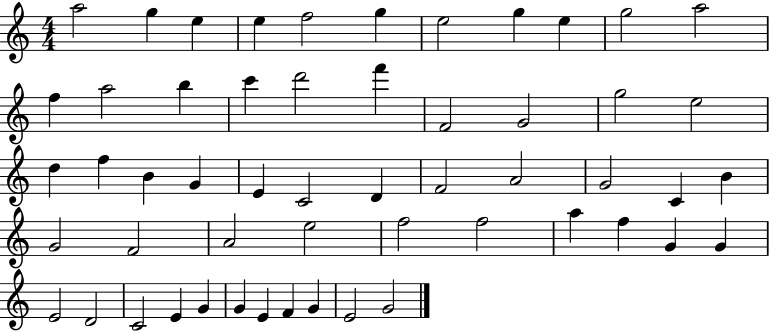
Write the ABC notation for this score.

X:1
T:
M:4/4
L:1/8
K:C
a4 g2 e2 | e2 f4 g2 | e4 g2 e2 | g4 a4 |
f2 a4 b2 | c'2 d'4 f'2 | F4 G4 | g4 e4 |
d2 f2 B2 G2 | E2 C4 D2 | F4 A4 | G4 C2 B2 |
G4 F4 | A4 e4 | f4 f4 | a2 f2 G2 G2 |
E4 D4 | C4 E2 G2 | G2 E2 F2 G2 | E4 G4 |]